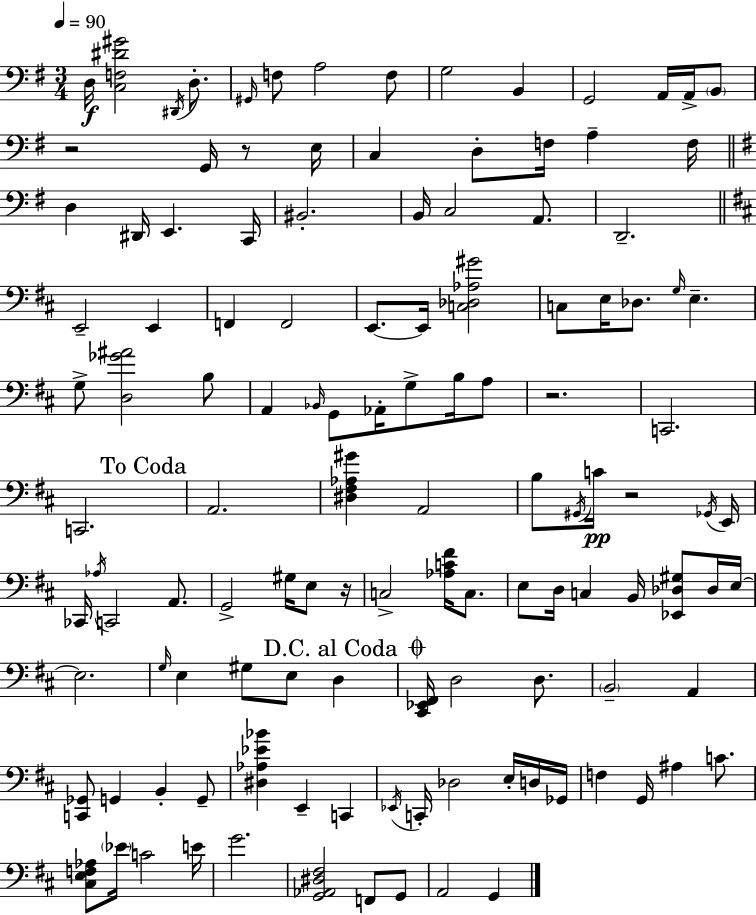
{
  \clef bass
  \numericTimeSignature
  \time 3/4
  \key g \major
  \tempo 4 = 90
  d16\f <c f dis' gis'>2 \acciaccatura { dis,16 } d8.-. | \grace { gis,16 } f8 a2 f8 | g2 b,4 | g,2 a,16 a,16-> \parenthesize b,8 | \break r2 g,16 r8 e16 | c4 d8-. f16 a4-- f16 | \bar "||" \break \key g \major d4 dis,16 e,4. c,16 | bis,2.-. | b,16 c2 a,8. | d,2.-- | \break \bar "||" \break \key d \major e,2-- e,4 | f,4 f,2 | e,8.~ e,16 <c des aes gis'>2 | c8 e16 des8. \grace { g16 } e4.-- | \break g8-> <d ges' ais'>2 b8 | a,4 \grace { bes,16 } g,8 aes,16-. g8-> b16 a8 | r2. | c,2. | \break c,2. | \once \override Score.RehearsalMark.break-visibility = #begin-of-line-invisible \once \override Score.RehearsalMark.self-alignment-X = #RIGHT \mark "To Coda" a,2. | <dis fis aes gis'>4 a,2 | b8 \acciaccatura { gis,16 }\pp c'16 r2 \acciaccatura { ges,16 } e,16 | \break ces,16 \acciaccatura { aes16 } c,2 a,8. | g,2-> gis16 e8 r16 | c2-> <aes c' fis'>16 c8. | e8 d16 c4 b,16 <ees, des gis>8 des16 e16~ | \break e2. | \grace { g16 } e4 gis8 e8 d4 | \once \override Score.RehearsalMark.break-visibility = #begin-of-line-invisible \once \override Score.RehearsalMark.self-alignment-X = #RIGHT \mark "D.C. al Coda" <>^\markup { \musicglyph "scripts.coda" } <cis, ees, fis,>16 d2 d8. | \parenthesize b,2-- a,4 | \break <c, ges,>8 g,4 b,4-. g,8-- | <dis aes ees' bes'>4 e,4-- c,4 | \acciaccatura { ees,16 } c,16-. des2 e16-. d16 ges,16 | f4 g,16 ais4 c'8. | \break <cis e f aes>8 \parenthesize ees'16 c'2 e'16 | g'2. | <g, aes, dis fis>2 f,8 g,8 | a,2 g,4 | \break \bar "|."
}